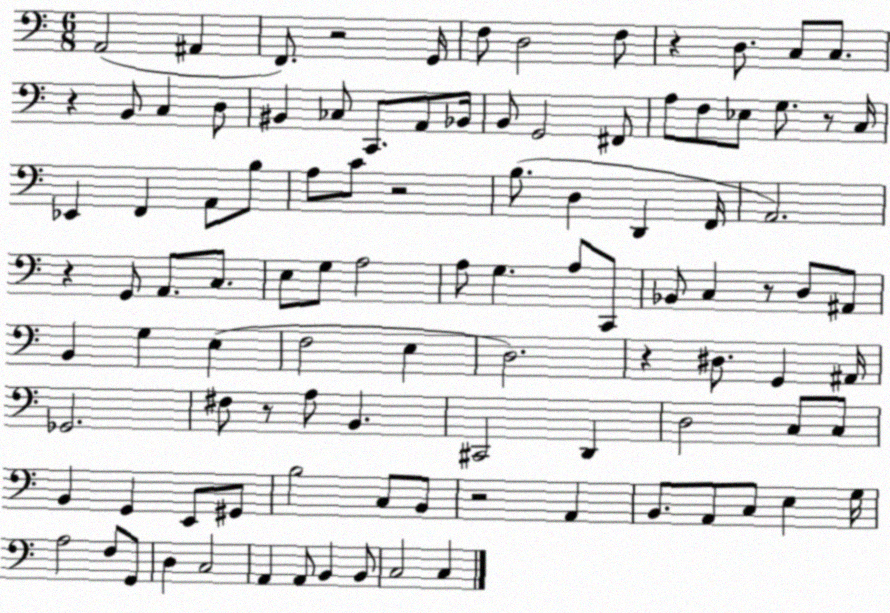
X:1
T:
M:6/8
L:1/8
K:C clef=bass
(A,,4 ^A,,2 | F,,3/2) z4 G,,/2 | F, D,4 F, | z2 D,3/2 C, C,3/2 |
z2 B,, C,2 D, | ^B,,2 _C, =C,,3/2 A,, _B,,/2 | B,, G,,4 ^F,, | A, F, _E, G,3/2 z C,/2 |
_E,,2 F,,2 A,, B, | A, C z4 | (B,3/2 D,2 D,,2 F,,/2 | A,,6) |
z2 G,, A,,3/2 C,3/2 | E, G, A,4 | A, G,3 A, C,, | _B,, C,2 z D, ^A,, |
B,,2 G,2 (E,2 | F,4 E,2 | D,6) | z2 ^D,3/2 G,,2 ^A,,/2 |
_G,,6 | ^F, z A, B,,3 | ^C,,4 D,,2 | D,4 C, C, |
B,,2 G,,2 E,, ^G,, | B,4 C, B,, | z4 A,,2 | B,,3/2 A,, C, E,2 G,/2 |
A,4 F, G,, | D,2 C,4 | A,,2 A,, B,,2 B,, | C,4 C,2 |]